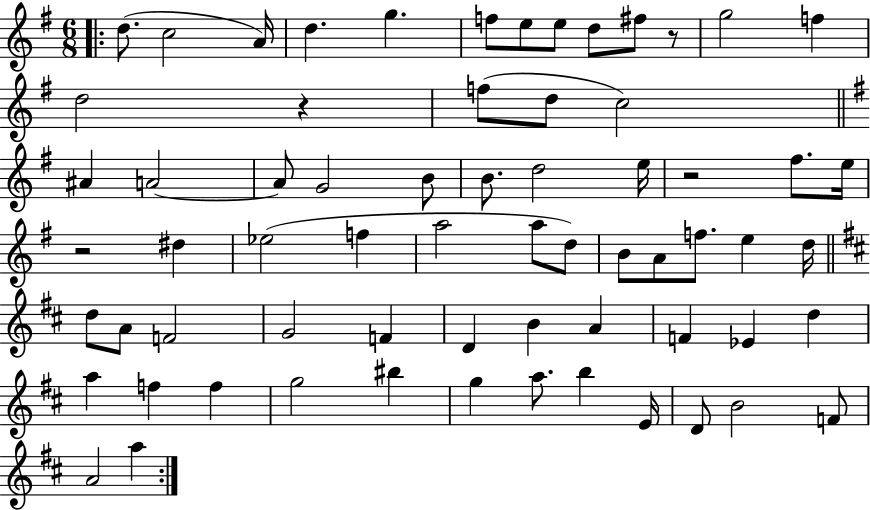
X:1
T:
M:6/8
L:1/8
K:G
|: (d3/2 c4 A/2) | d3 g3 | =f e e d ^f z | g4 =f2 |
d4 z2 | (=f d c4) ||
K:Em
^A2 =A4- | A G4 B | B3/2 d4 e/2 | z4 f3/2 e/2 |
z4 ^d2 | (_e4 =f2 | a4 a d) | B A =f3/2 e2 d/2 ||
K:D
d A =F4 | G4 =F2 | D2 B2 A2 | =F2 _E2 d2 |
a2 =f2 =f2 | g4 ^b2 | g2 a3/2 b2 E/2 | D B4 =F |
A4 a2 :|